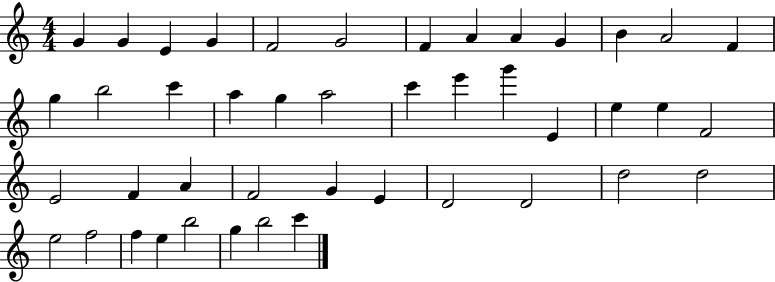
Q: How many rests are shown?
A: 0